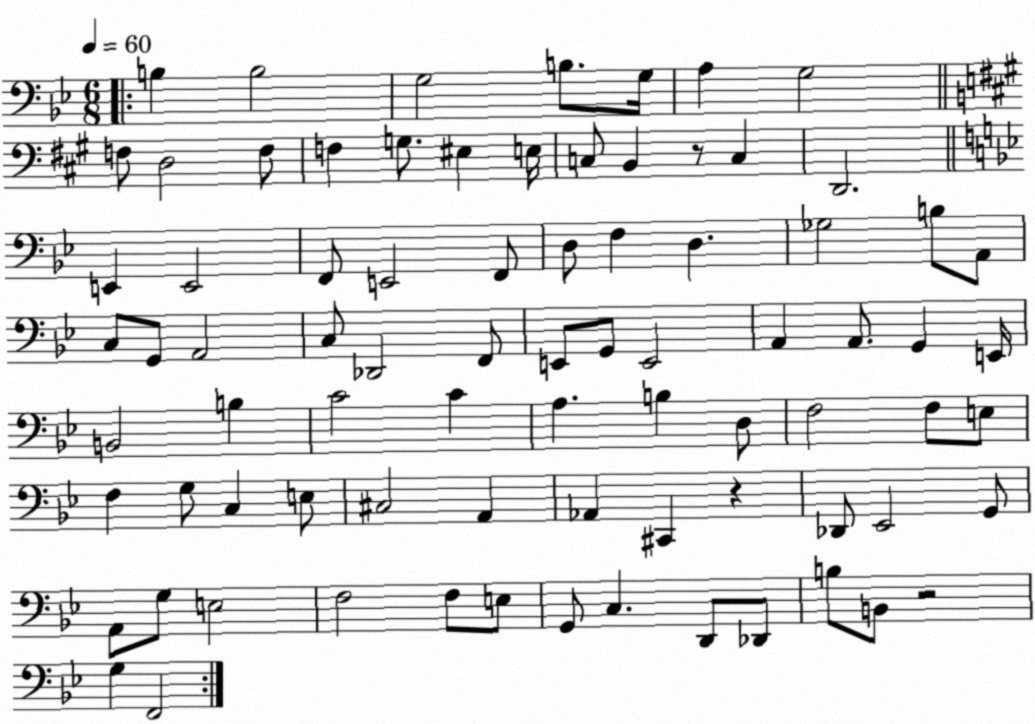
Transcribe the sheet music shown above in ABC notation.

X:1
T:
M:6/8
L:1/8
Q:1/4=60
K:Bb clef=bass
|: =B,2 =B,4 | G,4 =B,3/2 G,/2 | A,2 G,4 ||
K:A clef=bass
=F, D,4 =F, | =F,2 =G,3/2 ^E,2 =E,/2 | =C, B,,2 z =C,2 | D,,6 ||
K:Gm clef=bass
=E,,2 =E,,4 | F,, =E,,4 F,, | D, F,2 D,3 | _G,4 =B, A,, |
C, G,, A,,4 | C, _D,,4 F,, | =E,, G,, =E,,4 | A,,2 A,,3/2 G,,2 =E,,/2 |
=B,,4 =B,2 | C4 C2 | A,3 =B,2 D, | F,4 F, =E, |
F,2 G, C,2 =E, | ^C,4 A,,2 | _A,,2 ^C,,2 z2 | _D,, E,,4 G,, |
A,, G, =E,4 | F,4 F, =E, | G,, C,3 D,, _D,, | =B, =B,, z4 |
G,2 F,,4 :|